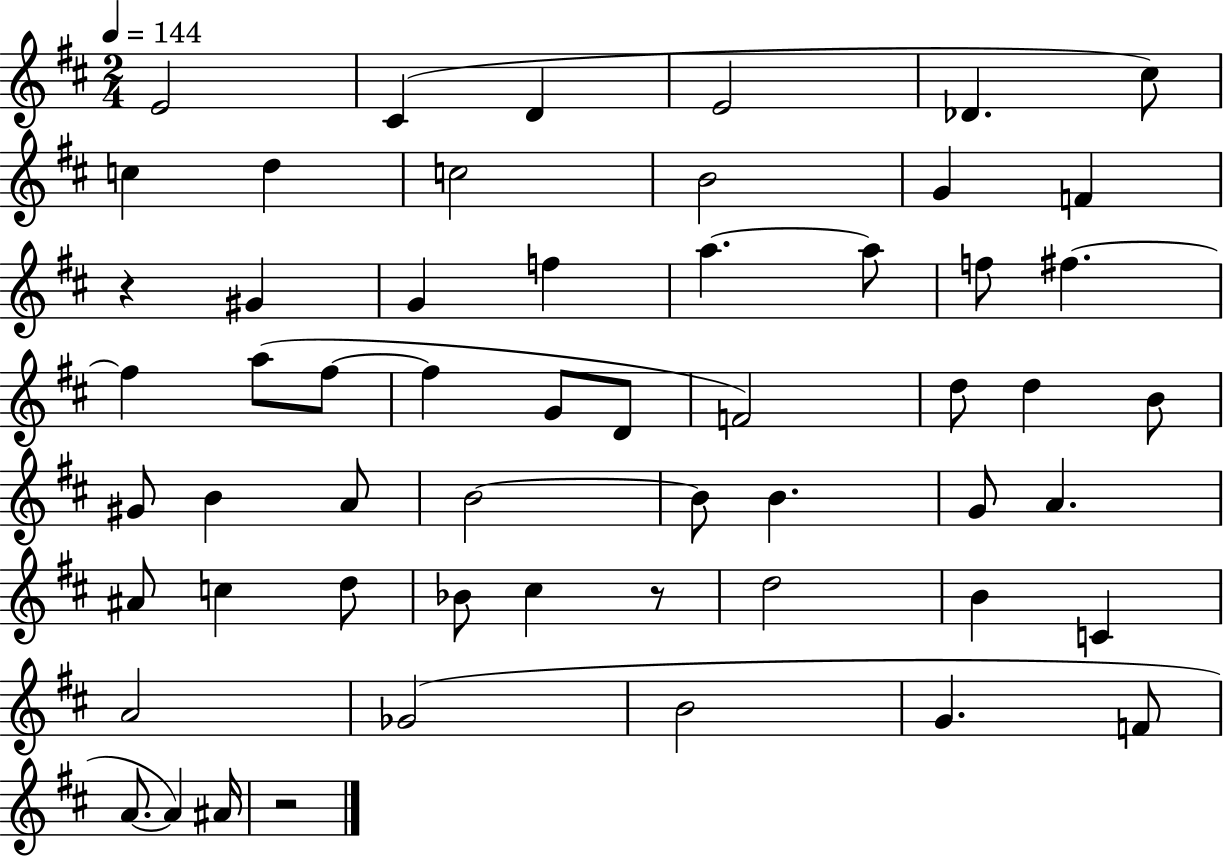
{
  \clef treble
  \numericTimeSignature
  \time 2/4
  \key d \major
  \tempo 4 = 144
  e'2 | cis'4( d'4 | e'2 | des'4. cis''8) | \break c''4 d''4 | c''2 | b'2 | g'4 f'4 | \break r4 gis'4 | g'4 f''4 | a''4.~ a''8 | f''8 fis''4.~ | \break fis''4 a''8( fis''8~ | fis''4 g'8 d'8 | f'2) | d''8 d''4 b'8 | \break gis'8 b'4 a'8 | b'2~ | b'8 b'4. | g'8 a'4. | \break ais'8 c''4 d''8 | bes'8 cis''4 r8 | d''2 | b'4 c'4 | \break a'2 | ges'2( | b'2 | g'4. f'8 | \break a'8.~ a'4) ais'16 | r2 | \bar "|."
}